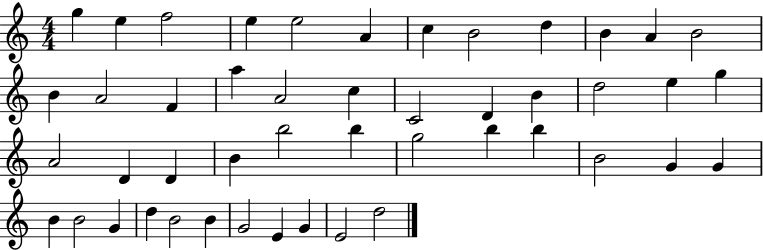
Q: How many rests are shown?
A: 0